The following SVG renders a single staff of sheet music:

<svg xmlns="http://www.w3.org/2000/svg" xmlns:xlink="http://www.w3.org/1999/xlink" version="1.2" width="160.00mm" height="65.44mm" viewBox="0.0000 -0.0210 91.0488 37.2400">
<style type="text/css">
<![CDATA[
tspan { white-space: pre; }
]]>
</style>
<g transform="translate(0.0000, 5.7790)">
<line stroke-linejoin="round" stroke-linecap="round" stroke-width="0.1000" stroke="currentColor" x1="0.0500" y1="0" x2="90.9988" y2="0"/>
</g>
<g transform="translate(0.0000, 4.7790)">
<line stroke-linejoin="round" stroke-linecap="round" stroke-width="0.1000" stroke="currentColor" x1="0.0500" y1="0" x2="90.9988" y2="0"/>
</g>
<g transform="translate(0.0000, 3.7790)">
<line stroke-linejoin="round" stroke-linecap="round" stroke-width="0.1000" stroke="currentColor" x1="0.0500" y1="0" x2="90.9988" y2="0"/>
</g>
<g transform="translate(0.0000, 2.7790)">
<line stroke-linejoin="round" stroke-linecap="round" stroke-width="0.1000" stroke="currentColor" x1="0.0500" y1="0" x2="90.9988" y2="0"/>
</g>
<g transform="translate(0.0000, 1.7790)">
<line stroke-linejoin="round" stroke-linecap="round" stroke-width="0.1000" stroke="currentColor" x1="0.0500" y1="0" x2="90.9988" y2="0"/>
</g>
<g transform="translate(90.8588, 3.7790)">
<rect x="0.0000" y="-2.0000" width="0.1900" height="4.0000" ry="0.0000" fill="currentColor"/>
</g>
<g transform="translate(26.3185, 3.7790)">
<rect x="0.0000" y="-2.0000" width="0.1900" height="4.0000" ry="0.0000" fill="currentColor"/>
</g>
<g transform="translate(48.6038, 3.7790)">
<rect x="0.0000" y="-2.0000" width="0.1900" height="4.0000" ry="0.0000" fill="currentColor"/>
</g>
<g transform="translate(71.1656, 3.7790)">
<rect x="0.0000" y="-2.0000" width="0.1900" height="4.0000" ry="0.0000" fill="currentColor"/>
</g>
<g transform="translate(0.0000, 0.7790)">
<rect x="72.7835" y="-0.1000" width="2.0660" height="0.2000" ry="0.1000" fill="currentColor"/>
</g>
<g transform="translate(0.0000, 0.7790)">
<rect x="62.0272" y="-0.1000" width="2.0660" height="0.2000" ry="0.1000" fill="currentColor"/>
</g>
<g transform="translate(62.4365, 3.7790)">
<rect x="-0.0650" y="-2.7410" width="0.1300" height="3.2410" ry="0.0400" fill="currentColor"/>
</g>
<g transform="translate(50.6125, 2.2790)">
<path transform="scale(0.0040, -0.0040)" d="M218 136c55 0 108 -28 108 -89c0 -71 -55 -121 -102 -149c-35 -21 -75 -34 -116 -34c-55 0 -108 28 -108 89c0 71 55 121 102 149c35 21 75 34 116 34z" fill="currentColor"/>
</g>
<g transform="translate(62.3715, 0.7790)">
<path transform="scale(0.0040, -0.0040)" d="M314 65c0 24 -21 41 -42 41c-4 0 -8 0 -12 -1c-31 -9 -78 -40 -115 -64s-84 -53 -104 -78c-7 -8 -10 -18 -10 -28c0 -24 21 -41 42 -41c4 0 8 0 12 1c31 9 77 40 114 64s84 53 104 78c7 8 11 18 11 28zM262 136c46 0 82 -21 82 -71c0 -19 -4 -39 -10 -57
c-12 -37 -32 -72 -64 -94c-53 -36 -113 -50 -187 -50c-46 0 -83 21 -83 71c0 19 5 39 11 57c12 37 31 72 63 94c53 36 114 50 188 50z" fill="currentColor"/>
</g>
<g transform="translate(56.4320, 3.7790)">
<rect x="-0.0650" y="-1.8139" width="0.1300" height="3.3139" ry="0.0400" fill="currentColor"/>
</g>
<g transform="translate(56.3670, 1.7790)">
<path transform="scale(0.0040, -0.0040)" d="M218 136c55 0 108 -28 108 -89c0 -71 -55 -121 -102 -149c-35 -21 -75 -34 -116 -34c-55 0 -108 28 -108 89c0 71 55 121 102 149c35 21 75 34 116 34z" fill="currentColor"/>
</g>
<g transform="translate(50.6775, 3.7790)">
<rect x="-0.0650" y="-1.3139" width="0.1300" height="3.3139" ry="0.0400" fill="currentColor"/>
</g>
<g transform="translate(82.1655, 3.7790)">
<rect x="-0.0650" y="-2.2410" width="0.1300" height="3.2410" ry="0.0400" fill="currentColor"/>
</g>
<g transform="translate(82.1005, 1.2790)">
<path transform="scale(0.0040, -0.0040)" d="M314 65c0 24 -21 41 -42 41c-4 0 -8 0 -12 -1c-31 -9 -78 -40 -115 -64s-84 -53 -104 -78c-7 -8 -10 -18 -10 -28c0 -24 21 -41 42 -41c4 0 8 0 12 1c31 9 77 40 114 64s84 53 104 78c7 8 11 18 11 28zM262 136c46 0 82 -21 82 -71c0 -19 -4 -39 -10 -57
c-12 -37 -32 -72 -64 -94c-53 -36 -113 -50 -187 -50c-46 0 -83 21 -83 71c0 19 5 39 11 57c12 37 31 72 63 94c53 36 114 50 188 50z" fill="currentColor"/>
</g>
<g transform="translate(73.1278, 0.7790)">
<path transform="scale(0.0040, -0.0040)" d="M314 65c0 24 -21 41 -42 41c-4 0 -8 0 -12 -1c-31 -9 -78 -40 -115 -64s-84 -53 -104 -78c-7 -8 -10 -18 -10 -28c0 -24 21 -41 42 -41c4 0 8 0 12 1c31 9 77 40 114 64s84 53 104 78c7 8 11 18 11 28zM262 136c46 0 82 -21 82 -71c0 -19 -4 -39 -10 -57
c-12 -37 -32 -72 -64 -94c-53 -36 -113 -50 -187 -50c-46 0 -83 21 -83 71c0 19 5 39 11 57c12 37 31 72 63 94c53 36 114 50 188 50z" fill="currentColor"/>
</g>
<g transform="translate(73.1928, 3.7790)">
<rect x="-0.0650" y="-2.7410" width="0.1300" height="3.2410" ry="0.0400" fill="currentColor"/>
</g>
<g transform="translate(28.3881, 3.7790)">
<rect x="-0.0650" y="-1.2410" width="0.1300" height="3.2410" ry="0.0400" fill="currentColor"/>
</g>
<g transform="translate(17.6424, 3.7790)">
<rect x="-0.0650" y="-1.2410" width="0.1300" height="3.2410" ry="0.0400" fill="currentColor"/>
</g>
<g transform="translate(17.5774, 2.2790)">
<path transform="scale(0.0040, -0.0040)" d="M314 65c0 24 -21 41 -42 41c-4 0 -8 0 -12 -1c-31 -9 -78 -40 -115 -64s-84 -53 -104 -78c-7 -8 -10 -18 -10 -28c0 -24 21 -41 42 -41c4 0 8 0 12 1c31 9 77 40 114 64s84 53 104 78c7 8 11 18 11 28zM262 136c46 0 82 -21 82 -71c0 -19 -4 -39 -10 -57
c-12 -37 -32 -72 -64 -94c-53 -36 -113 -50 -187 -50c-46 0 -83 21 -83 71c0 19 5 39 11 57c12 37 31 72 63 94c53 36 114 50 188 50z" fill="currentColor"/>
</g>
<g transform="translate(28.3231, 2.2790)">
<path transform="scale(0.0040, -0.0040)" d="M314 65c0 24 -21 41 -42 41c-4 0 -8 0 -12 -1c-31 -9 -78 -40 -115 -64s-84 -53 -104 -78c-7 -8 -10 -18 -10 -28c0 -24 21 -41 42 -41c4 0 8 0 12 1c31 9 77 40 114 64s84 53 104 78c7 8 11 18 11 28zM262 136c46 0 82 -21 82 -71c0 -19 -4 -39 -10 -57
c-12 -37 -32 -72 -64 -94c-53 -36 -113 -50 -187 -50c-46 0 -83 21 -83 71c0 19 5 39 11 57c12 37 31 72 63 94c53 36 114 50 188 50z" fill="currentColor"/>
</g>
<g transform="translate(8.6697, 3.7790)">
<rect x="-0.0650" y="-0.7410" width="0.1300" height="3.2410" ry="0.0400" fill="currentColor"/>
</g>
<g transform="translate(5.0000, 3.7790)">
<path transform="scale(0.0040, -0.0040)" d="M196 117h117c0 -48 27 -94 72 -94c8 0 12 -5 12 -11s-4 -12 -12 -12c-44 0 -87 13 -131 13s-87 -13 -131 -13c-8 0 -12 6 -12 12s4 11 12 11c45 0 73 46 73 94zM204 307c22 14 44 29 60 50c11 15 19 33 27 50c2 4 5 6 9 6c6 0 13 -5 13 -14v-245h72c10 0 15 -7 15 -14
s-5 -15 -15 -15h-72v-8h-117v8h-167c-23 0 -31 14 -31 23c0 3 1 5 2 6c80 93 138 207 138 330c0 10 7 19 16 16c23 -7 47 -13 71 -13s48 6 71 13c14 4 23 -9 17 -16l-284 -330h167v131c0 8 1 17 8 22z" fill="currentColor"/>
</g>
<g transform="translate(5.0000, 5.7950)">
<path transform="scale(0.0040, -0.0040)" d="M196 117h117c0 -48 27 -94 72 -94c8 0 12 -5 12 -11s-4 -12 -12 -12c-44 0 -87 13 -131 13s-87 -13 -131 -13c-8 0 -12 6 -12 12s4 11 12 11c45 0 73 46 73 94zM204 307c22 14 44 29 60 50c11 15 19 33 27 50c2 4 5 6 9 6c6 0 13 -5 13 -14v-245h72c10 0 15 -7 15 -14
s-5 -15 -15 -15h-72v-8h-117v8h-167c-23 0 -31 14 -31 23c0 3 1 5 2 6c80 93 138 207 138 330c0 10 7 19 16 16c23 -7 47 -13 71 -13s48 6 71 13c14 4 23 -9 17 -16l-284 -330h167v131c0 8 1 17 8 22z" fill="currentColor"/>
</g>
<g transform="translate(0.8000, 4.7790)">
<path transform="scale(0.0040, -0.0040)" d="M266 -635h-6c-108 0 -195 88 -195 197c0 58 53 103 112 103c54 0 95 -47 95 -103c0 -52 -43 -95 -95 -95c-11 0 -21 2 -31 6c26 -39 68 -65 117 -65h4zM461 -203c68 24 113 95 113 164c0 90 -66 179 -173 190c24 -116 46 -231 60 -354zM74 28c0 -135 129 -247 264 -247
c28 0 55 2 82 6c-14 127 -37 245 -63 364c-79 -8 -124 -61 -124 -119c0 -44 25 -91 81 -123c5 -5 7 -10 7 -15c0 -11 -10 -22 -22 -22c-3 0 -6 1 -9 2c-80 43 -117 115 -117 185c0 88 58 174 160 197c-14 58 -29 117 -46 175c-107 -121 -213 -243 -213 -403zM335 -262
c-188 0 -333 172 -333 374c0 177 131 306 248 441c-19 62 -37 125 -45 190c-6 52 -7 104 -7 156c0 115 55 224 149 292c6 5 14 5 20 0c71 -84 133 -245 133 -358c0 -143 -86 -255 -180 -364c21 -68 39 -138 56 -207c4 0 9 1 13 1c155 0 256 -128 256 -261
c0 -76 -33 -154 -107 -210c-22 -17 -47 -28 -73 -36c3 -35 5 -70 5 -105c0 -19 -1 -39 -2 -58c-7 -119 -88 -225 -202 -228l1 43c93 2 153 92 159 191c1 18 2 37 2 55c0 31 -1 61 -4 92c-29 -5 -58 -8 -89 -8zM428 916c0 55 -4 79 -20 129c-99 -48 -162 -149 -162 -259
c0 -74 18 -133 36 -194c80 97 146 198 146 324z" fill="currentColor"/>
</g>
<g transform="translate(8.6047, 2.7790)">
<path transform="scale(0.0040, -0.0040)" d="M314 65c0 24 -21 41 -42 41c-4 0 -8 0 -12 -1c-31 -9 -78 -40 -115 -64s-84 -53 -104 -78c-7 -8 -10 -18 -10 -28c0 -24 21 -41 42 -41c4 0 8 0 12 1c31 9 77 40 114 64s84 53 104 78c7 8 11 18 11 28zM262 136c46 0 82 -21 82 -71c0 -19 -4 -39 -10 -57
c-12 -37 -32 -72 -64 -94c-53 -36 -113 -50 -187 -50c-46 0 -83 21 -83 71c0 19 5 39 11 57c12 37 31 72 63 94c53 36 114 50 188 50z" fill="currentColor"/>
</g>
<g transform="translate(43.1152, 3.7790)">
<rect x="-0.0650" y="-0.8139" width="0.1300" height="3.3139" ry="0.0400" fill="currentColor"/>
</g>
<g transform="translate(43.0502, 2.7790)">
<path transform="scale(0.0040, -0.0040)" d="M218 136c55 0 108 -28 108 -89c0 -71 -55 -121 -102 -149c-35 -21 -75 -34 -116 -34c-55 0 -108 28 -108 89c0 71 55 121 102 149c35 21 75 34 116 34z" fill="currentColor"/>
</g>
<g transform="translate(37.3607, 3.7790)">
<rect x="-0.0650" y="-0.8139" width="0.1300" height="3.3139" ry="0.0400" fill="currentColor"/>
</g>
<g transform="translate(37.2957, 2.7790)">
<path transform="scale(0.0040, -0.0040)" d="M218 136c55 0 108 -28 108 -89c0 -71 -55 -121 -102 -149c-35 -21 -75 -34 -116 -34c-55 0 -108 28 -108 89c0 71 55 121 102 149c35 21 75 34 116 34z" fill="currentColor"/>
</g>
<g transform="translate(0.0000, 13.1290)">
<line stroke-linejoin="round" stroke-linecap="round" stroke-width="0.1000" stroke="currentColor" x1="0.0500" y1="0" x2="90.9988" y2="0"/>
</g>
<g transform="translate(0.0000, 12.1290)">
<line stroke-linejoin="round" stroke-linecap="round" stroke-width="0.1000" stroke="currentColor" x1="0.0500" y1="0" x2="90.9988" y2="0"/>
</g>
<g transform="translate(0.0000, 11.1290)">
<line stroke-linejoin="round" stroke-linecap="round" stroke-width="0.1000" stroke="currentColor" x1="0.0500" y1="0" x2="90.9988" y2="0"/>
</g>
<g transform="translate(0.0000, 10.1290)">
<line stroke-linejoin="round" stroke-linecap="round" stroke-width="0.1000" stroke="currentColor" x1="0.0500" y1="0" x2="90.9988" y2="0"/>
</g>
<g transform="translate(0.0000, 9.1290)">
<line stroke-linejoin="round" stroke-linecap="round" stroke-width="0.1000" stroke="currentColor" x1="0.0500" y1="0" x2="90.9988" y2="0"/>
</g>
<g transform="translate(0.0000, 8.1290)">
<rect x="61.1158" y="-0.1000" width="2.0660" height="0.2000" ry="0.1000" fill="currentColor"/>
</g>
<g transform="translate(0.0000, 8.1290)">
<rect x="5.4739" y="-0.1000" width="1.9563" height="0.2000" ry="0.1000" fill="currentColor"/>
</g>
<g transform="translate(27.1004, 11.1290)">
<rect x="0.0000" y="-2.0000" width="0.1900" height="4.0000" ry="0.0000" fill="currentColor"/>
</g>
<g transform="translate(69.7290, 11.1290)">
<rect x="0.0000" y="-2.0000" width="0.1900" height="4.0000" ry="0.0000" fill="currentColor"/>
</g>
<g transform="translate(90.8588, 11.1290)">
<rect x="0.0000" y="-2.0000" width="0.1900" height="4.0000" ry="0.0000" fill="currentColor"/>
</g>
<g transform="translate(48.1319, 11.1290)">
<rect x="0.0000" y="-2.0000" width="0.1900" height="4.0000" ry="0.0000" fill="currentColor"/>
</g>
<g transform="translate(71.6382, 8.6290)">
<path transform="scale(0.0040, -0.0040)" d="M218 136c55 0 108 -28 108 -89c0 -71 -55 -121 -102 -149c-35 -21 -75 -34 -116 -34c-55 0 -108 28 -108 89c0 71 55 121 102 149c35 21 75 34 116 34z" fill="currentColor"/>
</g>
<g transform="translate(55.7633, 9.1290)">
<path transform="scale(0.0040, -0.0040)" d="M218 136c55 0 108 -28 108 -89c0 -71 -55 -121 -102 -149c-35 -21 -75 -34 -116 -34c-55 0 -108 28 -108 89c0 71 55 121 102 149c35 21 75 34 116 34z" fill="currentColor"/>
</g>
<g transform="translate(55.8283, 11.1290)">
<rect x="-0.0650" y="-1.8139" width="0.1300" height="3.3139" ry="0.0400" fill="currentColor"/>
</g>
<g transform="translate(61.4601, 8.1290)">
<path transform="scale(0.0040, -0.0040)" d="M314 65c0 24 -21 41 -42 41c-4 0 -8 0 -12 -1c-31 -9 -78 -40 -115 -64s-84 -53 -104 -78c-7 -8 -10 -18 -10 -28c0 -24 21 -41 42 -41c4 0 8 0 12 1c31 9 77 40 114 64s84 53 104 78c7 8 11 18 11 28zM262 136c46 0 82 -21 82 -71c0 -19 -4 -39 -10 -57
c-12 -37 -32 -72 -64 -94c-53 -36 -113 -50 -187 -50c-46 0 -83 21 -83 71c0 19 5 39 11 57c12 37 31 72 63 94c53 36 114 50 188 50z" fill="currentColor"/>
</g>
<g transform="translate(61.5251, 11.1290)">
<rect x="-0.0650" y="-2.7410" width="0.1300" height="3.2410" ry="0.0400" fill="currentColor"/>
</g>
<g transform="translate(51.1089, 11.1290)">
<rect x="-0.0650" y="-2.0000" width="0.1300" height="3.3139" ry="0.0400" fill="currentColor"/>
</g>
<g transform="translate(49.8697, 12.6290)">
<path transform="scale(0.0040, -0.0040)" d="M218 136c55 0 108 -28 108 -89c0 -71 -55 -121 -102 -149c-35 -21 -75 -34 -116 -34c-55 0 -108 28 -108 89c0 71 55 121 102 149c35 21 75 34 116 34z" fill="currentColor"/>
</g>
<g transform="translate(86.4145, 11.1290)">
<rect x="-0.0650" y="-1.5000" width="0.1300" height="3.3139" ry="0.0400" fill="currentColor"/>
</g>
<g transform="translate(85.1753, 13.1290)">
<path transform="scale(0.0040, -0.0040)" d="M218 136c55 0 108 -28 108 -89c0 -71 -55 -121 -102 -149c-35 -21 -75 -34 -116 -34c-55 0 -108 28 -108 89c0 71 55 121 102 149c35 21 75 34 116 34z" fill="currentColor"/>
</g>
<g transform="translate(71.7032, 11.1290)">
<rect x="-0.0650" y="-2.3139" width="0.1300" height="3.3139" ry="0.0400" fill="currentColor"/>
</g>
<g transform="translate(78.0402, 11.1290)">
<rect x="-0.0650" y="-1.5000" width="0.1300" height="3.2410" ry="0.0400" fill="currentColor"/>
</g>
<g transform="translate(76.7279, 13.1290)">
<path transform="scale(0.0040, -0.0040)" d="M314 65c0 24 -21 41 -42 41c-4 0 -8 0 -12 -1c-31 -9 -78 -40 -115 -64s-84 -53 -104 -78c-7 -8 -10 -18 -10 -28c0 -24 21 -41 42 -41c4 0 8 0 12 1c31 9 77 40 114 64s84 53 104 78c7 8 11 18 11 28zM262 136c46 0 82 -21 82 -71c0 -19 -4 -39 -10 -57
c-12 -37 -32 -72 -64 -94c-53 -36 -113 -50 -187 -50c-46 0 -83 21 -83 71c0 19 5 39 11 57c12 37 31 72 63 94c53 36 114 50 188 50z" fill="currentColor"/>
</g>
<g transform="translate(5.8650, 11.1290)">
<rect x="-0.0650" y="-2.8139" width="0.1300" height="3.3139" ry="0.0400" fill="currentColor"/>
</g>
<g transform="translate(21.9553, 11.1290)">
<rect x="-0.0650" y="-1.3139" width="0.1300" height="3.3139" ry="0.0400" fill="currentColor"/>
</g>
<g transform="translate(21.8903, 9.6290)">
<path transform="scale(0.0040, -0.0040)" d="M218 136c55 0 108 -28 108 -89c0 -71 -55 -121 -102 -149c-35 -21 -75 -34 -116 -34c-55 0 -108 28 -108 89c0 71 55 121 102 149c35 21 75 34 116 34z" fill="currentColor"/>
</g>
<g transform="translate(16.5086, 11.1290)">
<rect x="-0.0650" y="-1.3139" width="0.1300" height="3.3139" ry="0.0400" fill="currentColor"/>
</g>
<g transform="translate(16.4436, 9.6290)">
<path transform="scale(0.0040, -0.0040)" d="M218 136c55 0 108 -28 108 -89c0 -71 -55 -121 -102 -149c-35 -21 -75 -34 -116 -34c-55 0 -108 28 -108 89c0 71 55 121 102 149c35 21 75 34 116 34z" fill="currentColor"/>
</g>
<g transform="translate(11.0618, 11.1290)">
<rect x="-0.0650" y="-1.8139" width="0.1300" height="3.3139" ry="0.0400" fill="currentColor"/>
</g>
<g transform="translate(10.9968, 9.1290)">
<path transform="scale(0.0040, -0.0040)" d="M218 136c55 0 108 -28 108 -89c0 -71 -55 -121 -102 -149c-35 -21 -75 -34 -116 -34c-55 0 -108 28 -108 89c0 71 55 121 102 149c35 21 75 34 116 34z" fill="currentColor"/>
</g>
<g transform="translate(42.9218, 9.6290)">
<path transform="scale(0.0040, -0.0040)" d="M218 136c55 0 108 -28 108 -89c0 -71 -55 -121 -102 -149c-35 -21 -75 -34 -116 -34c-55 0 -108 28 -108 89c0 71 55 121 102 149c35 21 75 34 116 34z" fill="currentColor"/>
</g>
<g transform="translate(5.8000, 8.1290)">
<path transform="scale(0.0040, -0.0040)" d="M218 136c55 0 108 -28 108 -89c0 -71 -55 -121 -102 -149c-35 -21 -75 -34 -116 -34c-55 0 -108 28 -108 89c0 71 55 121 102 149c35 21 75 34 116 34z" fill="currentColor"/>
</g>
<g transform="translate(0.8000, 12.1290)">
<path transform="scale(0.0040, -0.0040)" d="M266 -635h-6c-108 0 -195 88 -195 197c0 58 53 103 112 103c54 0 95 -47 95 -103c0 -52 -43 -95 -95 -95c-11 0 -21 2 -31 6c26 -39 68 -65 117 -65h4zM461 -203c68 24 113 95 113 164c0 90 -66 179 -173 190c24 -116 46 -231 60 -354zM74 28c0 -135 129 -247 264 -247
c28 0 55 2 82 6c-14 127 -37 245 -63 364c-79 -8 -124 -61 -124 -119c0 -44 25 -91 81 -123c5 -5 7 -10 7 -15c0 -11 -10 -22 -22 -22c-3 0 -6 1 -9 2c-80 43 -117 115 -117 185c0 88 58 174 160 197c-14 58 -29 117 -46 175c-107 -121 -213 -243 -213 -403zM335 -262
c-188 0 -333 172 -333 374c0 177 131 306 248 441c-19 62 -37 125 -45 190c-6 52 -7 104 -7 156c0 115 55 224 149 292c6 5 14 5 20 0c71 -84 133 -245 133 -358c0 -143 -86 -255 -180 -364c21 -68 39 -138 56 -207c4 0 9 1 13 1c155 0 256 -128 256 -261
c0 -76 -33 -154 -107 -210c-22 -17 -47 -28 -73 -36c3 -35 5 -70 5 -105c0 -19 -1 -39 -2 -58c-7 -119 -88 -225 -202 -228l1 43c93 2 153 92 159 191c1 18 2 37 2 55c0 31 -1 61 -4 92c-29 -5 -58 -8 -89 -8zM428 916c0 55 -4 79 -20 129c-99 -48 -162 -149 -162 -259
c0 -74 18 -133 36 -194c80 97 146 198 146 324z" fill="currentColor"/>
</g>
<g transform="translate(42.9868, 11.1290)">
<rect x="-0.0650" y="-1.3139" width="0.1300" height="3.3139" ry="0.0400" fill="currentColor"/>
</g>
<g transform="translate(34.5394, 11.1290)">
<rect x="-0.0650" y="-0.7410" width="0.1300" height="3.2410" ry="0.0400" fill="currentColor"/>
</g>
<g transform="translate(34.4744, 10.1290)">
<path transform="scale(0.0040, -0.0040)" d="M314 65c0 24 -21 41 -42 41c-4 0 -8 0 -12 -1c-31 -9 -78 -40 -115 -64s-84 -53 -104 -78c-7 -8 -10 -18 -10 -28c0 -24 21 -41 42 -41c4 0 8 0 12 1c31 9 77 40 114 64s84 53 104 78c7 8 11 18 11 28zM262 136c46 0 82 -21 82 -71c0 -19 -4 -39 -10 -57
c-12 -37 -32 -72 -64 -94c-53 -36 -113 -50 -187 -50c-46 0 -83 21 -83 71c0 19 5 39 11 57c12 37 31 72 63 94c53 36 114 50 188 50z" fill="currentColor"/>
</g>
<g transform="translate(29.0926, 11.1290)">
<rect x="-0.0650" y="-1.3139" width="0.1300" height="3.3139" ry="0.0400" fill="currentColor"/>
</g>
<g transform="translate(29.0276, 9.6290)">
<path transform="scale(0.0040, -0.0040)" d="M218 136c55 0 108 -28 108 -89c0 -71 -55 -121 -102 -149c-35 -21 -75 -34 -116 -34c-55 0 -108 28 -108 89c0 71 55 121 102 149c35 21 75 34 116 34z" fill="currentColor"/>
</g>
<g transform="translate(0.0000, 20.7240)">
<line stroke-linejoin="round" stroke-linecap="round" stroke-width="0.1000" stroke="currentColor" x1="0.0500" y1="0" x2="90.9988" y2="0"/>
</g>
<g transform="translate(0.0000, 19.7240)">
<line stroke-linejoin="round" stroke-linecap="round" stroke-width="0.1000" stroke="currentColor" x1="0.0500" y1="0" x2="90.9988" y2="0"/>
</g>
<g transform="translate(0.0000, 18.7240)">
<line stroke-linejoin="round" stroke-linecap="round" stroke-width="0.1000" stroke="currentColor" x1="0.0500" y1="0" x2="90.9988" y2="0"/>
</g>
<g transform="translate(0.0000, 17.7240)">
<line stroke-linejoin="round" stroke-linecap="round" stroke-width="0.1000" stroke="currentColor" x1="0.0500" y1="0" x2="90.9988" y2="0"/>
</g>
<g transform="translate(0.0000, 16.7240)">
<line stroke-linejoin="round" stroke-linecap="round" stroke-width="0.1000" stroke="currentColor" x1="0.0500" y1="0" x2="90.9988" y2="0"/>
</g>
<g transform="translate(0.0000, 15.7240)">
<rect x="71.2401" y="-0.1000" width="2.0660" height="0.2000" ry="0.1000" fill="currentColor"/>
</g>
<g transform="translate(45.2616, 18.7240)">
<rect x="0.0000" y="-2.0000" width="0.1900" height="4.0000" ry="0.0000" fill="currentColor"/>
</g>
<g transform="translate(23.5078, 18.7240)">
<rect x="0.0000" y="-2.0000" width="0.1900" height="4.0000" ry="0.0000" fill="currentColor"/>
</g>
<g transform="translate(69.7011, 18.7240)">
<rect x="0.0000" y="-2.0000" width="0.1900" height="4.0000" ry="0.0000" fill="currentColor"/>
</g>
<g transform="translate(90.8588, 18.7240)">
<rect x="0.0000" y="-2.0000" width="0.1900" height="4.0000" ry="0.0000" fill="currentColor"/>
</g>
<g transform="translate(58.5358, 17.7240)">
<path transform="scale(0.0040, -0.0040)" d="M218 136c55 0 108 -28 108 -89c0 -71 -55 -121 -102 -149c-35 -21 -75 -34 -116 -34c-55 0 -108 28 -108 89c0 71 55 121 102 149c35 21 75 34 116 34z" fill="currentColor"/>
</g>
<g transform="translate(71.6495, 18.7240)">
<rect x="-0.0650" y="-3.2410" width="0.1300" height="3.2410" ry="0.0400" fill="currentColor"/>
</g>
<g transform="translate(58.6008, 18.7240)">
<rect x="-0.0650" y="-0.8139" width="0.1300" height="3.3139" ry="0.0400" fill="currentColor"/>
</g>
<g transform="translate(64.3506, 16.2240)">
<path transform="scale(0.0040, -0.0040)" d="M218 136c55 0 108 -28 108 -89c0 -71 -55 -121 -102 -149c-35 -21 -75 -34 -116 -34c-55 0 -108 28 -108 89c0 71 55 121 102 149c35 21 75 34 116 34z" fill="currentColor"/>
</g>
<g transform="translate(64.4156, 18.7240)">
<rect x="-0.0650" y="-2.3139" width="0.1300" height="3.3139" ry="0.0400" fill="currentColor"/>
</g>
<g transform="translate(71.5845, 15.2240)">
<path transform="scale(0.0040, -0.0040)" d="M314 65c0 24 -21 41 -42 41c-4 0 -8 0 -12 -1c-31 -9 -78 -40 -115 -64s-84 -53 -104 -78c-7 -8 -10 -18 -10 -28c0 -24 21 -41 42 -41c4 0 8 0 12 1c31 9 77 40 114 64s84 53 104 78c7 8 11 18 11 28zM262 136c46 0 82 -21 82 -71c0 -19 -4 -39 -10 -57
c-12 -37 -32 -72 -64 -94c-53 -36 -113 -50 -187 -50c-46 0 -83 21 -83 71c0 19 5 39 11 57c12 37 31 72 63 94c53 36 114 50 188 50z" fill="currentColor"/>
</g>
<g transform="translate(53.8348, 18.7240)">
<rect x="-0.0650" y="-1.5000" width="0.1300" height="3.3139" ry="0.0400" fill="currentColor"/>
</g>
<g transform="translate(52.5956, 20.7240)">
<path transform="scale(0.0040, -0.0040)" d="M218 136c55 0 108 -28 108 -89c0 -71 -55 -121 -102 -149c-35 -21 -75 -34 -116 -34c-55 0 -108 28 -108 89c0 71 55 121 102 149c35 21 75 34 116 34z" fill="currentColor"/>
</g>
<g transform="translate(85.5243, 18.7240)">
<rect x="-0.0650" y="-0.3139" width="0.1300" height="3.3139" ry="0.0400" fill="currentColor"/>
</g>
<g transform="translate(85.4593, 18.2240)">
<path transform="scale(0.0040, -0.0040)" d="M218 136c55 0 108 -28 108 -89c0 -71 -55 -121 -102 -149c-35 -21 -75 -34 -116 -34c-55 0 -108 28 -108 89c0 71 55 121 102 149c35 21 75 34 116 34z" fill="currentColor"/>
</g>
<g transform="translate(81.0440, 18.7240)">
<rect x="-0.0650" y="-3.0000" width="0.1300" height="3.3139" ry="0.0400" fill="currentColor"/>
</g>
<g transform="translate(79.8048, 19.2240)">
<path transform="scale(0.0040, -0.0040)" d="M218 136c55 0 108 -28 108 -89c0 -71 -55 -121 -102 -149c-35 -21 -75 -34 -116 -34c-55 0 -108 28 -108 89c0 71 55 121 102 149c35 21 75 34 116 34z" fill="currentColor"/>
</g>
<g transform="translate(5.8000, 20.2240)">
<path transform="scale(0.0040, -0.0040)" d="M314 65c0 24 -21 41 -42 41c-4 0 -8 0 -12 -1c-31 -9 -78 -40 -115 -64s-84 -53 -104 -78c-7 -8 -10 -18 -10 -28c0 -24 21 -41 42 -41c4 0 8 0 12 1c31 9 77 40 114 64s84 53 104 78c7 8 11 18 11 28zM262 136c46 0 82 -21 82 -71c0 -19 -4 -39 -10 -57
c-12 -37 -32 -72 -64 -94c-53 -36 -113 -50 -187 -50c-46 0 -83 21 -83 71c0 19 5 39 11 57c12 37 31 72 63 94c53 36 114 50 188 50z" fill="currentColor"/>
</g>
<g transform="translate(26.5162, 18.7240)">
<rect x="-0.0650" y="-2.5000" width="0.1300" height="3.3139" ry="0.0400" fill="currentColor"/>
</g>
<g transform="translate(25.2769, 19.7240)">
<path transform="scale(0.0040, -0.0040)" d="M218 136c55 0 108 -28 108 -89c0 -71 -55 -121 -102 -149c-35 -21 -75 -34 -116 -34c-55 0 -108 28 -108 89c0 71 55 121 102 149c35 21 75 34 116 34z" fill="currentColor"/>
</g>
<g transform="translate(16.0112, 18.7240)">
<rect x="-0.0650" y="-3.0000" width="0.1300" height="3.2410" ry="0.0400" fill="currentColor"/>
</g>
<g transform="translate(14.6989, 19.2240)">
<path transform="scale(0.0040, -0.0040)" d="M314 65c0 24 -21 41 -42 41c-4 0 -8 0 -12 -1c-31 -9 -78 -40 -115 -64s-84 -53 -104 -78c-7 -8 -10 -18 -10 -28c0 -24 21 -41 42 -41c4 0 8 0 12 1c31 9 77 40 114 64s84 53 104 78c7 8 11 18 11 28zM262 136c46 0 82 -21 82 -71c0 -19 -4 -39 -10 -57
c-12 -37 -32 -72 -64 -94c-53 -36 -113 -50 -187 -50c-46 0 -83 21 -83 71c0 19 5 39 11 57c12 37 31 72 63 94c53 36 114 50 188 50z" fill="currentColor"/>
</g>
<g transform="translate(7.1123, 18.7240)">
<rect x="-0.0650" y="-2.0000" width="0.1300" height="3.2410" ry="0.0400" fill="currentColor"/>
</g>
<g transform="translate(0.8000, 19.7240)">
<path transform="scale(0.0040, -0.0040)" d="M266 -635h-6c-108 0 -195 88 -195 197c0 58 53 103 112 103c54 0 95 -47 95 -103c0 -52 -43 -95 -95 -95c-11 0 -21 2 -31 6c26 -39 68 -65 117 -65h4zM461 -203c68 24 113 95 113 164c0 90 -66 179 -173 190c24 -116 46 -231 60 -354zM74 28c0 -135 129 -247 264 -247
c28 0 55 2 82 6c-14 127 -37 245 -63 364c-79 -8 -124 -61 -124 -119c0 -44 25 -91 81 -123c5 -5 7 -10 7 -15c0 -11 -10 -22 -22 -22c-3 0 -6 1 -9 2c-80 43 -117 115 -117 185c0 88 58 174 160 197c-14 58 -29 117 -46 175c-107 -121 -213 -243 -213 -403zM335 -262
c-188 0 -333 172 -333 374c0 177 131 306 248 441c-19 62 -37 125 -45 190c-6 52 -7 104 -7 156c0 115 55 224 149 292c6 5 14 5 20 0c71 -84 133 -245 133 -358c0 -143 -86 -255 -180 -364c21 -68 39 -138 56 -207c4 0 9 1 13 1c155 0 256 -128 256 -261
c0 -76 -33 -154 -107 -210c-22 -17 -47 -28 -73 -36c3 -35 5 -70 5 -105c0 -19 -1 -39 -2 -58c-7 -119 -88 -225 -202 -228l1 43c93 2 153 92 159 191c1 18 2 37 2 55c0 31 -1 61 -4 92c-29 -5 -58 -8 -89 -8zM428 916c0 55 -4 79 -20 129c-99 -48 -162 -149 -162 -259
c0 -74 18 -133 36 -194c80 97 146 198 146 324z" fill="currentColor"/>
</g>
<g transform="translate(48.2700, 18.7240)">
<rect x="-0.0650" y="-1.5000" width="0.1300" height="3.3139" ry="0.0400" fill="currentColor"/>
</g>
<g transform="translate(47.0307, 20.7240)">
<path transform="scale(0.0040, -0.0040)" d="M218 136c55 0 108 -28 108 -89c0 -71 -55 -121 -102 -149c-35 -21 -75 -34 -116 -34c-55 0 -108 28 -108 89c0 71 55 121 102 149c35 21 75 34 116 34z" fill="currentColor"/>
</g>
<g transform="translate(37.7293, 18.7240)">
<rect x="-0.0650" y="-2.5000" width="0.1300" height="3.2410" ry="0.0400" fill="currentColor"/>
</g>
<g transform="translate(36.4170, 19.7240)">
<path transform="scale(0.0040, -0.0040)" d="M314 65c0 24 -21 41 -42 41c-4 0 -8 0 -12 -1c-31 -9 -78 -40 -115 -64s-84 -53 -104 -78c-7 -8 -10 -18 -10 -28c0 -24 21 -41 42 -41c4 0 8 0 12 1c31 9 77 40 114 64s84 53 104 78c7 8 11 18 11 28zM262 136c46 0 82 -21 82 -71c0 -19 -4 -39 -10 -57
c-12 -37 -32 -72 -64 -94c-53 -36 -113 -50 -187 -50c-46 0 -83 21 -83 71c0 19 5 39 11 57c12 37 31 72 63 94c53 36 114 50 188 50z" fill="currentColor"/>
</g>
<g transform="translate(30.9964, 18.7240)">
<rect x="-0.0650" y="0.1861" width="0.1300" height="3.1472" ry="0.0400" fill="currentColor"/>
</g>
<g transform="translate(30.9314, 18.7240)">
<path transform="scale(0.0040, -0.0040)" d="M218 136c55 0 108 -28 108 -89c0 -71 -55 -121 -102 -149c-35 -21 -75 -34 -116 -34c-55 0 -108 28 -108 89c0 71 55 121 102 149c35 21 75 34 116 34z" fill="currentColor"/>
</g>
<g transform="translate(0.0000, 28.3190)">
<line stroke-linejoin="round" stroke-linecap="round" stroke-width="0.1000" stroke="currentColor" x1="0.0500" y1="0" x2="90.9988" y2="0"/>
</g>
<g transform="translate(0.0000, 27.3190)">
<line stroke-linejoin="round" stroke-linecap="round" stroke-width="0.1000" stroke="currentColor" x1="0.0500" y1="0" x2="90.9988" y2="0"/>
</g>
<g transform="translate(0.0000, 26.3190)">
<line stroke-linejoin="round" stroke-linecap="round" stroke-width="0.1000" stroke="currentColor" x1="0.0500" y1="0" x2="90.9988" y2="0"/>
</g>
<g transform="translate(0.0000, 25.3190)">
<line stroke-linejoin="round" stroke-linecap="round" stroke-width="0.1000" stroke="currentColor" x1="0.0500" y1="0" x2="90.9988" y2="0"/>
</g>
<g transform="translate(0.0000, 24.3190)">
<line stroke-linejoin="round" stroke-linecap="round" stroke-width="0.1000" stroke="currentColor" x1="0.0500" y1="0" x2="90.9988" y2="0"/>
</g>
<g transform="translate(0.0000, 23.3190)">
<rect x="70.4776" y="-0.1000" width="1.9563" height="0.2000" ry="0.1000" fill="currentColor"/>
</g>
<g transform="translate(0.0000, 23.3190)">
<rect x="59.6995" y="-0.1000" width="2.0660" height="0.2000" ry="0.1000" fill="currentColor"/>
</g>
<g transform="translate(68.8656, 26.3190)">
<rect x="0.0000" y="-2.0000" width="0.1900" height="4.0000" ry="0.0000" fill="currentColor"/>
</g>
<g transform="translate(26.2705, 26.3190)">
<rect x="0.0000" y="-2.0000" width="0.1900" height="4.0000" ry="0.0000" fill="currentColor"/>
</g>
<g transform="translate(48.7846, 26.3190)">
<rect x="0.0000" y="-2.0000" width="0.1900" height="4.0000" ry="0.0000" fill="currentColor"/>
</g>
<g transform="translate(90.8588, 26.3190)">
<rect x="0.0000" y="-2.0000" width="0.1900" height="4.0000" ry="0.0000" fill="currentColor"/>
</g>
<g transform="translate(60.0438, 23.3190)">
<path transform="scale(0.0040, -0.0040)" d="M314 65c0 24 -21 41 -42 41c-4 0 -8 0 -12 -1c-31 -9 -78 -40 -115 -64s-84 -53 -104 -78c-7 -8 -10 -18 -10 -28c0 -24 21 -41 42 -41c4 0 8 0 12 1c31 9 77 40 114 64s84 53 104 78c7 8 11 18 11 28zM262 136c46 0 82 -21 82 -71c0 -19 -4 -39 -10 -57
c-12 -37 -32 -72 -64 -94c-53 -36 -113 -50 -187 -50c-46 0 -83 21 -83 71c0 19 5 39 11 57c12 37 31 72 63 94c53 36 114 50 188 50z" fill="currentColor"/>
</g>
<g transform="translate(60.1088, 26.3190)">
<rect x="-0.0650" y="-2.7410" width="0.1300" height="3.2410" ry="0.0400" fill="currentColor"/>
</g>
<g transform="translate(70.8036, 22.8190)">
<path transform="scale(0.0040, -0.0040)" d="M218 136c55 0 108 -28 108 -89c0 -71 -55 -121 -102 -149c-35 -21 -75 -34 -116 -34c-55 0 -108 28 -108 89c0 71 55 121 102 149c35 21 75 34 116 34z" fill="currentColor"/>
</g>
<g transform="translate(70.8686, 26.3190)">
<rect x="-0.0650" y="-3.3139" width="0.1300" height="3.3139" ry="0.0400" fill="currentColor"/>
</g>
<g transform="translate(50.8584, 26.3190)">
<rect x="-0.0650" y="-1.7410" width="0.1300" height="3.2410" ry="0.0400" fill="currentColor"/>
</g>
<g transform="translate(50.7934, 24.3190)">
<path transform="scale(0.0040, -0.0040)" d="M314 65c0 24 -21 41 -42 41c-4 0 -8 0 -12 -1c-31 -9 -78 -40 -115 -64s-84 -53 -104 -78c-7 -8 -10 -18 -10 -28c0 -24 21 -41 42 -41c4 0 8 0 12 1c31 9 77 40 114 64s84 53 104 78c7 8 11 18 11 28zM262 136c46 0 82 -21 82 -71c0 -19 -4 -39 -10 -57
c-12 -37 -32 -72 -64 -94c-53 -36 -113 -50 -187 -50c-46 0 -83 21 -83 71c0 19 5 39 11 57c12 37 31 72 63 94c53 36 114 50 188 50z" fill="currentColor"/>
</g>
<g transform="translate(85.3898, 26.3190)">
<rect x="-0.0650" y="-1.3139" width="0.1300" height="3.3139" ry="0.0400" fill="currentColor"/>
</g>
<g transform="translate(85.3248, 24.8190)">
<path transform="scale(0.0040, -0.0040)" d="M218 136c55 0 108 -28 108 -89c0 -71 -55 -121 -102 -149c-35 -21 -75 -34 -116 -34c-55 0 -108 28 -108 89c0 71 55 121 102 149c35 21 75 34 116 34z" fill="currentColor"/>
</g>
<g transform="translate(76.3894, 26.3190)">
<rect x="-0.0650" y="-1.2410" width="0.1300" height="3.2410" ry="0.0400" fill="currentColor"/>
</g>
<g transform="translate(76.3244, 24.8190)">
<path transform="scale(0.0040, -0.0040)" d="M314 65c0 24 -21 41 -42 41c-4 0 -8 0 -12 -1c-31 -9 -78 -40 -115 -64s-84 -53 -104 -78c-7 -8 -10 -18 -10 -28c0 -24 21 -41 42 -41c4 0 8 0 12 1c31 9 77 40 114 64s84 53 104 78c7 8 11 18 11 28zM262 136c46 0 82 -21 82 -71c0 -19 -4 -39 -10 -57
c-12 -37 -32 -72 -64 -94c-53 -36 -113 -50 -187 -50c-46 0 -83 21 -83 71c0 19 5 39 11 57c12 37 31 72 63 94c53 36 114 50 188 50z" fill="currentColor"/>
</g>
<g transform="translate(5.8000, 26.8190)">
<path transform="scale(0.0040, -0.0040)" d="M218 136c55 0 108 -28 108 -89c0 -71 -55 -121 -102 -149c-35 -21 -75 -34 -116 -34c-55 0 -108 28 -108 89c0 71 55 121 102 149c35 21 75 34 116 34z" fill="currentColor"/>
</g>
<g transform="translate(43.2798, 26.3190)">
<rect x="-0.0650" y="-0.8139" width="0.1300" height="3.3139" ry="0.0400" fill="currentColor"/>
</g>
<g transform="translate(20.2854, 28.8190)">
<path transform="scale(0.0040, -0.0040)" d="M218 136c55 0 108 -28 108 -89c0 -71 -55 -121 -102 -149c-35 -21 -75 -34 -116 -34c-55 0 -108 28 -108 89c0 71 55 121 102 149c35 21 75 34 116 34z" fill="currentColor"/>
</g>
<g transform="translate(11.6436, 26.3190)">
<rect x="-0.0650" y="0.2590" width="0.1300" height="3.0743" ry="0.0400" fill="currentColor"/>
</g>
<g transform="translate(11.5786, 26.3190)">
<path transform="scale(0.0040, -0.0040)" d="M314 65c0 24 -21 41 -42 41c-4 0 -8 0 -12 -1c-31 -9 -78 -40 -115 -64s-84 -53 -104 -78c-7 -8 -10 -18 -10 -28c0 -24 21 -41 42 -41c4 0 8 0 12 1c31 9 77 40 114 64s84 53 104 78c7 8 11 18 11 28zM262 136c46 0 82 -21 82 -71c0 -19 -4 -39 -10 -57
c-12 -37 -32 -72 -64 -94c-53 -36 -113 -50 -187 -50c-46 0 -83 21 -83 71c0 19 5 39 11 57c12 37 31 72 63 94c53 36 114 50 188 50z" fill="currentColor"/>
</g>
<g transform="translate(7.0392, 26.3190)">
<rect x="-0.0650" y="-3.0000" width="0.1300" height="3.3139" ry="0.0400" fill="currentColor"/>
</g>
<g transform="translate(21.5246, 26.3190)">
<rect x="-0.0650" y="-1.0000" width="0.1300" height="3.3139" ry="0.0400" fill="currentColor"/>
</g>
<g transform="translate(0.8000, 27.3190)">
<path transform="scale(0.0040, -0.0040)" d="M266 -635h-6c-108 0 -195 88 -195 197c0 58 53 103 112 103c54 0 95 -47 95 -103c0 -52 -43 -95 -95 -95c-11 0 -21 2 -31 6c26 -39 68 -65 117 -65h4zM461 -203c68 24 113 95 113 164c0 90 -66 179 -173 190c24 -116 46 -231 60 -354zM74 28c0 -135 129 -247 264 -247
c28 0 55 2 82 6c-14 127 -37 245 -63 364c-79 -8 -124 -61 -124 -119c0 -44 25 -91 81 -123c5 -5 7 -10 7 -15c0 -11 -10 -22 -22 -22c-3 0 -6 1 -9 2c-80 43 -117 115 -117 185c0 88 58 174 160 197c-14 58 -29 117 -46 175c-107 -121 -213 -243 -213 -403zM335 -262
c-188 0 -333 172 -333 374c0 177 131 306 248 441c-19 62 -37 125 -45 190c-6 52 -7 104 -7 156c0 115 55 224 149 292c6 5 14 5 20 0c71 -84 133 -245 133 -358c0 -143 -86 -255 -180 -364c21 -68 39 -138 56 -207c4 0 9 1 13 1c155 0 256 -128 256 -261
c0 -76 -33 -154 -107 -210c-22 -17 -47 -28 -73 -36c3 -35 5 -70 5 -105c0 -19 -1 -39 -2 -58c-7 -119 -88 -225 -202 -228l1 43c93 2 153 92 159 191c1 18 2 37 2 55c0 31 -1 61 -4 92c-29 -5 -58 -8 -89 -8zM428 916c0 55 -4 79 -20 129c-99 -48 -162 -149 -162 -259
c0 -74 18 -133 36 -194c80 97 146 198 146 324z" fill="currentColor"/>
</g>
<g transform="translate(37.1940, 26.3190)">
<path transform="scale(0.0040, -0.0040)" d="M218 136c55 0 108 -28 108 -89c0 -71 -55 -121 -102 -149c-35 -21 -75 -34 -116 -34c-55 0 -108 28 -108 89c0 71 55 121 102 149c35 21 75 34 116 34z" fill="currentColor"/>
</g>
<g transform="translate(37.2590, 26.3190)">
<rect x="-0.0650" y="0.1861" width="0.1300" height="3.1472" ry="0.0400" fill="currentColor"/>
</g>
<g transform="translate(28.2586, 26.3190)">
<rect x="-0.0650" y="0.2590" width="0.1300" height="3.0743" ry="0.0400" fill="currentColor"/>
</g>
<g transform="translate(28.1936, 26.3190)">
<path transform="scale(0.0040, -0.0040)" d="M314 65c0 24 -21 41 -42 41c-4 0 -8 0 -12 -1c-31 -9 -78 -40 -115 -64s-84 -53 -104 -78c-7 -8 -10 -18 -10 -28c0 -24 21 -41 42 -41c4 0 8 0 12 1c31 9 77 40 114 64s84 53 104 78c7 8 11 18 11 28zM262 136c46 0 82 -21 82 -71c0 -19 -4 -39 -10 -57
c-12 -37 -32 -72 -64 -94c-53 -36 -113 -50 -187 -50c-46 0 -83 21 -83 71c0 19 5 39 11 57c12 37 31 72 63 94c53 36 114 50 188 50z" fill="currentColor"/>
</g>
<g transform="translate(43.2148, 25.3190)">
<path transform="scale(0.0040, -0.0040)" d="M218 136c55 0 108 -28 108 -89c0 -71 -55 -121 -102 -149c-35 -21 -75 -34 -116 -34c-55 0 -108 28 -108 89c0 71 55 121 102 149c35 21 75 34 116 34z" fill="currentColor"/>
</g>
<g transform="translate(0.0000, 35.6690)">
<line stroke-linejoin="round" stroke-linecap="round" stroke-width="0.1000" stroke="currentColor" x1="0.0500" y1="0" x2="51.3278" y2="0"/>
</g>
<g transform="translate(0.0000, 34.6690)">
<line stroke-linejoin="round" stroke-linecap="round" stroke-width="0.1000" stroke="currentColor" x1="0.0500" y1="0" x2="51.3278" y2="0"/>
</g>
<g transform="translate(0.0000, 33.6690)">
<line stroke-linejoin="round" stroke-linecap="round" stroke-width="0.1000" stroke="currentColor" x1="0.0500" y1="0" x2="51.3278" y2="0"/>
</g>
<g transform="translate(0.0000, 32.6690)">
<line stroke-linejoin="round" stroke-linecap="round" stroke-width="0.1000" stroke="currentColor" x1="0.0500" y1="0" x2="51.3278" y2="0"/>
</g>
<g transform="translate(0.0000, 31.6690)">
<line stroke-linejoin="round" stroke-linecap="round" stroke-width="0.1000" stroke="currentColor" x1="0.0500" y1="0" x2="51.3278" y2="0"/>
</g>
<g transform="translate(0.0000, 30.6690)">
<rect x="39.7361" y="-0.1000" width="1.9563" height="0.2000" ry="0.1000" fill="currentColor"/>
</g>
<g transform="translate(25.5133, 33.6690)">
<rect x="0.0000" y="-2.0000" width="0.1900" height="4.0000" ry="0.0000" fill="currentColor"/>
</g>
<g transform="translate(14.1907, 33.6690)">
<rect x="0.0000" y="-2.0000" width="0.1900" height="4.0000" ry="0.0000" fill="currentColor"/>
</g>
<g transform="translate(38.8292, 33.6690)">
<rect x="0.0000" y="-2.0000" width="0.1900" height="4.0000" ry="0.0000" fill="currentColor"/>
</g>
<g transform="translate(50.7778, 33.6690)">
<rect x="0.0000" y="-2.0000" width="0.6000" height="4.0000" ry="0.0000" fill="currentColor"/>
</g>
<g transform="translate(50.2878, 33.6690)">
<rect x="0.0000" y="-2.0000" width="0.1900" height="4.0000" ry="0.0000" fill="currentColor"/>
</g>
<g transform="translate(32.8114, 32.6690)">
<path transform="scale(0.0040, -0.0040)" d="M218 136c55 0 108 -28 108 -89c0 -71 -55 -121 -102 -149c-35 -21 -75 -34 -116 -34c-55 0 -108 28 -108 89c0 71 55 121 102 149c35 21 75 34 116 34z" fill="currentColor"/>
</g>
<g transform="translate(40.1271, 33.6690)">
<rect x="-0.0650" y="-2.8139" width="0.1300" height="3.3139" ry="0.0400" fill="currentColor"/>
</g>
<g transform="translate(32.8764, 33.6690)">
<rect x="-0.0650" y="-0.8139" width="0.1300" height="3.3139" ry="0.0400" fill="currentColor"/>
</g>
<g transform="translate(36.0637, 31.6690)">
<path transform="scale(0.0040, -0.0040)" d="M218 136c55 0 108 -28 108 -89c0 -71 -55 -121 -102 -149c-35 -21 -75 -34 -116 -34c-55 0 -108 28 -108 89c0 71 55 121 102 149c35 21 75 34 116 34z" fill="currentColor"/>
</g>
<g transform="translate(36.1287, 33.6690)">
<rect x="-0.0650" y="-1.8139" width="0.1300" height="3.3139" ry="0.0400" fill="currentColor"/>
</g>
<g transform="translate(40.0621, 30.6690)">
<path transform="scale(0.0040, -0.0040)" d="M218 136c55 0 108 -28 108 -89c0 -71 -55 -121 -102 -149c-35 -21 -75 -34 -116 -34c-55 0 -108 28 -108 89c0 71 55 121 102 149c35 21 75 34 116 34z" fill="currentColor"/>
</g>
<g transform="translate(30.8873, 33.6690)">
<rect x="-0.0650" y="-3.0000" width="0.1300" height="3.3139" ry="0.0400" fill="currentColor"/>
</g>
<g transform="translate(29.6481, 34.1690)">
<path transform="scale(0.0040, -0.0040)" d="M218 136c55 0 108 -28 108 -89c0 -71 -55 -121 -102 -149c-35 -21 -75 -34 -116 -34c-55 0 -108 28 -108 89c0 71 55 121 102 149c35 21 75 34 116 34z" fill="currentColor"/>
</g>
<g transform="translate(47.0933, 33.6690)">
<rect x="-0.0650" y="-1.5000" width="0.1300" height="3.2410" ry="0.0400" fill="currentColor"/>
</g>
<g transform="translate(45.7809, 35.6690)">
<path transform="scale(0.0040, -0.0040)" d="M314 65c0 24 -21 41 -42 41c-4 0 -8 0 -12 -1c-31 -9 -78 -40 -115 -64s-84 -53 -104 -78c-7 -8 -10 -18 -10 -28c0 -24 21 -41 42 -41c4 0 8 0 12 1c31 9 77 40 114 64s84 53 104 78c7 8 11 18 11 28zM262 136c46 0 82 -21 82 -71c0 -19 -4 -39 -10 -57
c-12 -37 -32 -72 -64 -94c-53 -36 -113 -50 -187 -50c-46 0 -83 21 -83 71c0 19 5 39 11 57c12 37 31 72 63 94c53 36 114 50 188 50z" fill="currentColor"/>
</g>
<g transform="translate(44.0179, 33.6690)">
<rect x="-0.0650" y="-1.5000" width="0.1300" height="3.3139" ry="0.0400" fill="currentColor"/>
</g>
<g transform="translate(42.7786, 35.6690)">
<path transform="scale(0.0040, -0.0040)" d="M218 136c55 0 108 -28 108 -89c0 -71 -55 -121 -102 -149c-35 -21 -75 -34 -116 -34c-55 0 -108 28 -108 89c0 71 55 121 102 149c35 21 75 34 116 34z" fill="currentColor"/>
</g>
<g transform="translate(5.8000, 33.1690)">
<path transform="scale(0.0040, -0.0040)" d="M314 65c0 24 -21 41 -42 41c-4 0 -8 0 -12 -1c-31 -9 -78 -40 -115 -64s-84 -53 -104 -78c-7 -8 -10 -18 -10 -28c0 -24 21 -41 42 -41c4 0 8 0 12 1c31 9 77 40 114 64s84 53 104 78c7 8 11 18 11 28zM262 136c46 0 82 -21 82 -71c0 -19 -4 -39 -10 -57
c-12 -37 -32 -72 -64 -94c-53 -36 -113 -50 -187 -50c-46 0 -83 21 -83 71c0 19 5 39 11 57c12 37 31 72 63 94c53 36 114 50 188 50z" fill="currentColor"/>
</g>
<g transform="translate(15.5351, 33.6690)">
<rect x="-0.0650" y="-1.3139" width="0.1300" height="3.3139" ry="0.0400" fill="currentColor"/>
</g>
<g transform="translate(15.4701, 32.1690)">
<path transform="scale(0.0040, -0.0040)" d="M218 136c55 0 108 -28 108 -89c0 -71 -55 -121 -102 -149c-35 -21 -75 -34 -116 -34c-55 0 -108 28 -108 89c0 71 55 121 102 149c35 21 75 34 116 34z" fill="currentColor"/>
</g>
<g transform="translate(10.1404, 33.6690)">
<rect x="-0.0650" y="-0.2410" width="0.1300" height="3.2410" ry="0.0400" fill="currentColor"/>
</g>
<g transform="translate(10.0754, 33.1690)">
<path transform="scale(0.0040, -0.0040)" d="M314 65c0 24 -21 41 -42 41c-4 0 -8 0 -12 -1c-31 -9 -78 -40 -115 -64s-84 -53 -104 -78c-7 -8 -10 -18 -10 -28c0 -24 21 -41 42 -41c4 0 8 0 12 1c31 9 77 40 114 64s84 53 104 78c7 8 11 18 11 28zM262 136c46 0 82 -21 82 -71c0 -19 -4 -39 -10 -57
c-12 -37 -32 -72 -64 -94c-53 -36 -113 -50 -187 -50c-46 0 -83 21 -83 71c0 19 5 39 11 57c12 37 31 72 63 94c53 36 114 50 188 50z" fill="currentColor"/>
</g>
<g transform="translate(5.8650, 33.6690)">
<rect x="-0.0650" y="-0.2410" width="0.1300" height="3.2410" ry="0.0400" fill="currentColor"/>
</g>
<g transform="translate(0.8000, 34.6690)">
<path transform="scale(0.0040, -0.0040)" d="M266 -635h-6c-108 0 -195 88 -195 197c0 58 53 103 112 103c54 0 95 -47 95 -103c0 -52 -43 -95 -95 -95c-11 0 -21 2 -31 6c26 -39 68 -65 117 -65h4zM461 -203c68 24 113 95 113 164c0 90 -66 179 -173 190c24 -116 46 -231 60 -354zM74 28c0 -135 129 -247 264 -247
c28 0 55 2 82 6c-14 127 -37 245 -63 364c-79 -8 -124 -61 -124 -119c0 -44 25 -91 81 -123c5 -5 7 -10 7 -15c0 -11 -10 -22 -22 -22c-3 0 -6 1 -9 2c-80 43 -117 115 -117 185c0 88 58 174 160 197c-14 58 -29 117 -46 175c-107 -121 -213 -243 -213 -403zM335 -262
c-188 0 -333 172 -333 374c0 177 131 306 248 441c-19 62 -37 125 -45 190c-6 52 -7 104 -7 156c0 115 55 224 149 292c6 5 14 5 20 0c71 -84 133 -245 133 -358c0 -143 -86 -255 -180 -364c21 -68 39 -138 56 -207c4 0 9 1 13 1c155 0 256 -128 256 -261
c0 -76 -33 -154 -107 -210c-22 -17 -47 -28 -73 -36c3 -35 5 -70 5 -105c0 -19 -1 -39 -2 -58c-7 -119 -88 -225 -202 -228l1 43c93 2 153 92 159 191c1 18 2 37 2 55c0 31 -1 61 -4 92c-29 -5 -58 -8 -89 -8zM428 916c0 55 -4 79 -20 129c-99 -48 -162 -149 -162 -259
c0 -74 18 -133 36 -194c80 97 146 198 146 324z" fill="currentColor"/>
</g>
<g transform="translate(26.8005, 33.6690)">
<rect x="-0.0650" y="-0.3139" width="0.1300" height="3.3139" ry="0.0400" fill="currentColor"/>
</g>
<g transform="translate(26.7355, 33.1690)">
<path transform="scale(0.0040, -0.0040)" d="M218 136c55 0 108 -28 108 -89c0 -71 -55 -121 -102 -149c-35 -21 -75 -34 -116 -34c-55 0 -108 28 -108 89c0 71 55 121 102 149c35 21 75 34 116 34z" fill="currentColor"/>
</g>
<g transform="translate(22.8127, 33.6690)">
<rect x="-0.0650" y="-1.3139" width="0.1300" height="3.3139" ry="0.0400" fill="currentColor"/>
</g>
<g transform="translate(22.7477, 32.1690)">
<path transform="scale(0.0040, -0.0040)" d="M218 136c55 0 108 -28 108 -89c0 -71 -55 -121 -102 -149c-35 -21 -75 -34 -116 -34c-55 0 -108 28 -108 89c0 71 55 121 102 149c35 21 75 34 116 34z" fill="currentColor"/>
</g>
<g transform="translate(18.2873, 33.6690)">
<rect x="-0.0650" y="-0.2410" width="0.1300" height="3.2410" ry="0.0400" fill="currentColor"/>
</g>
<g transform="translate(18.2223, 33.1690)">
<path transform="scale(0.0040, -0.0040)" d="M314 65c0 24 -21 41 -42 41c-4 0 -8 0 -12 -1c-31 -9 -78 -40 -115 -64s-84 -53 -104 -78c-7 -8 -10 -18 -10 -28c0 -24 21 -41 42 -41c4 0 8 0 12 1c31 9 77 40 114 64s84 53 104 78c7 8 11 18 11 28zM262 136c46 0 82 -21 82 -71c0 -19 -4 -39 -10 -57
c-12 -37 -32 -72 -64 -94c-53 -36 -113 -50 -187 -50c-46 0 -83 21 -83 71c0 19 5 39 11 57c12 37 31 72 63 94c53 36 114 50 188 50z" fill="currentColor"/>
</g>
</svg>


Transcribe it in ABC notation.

X:1
T:
M:4/4
L:1/8
K:C
d4 e4 | e4 d2 d2 | e2 f2 a4 | a4 g4 |
a2 f2 e2 e2 | e2 d4 e2 | F2 f2 a4 | g2 E4 E2 |
F4 A4 | G2 B2 G4 | E2 E2 d2 g2 | b4 A2 c2 |
A2 B4 D2 | B4 B2 d2 | f4 a4 | b2 e4 e2 |
c4 c4 | e2 c4 e2 | c2 A2 d2 f2 | a2 E2 E4 |]